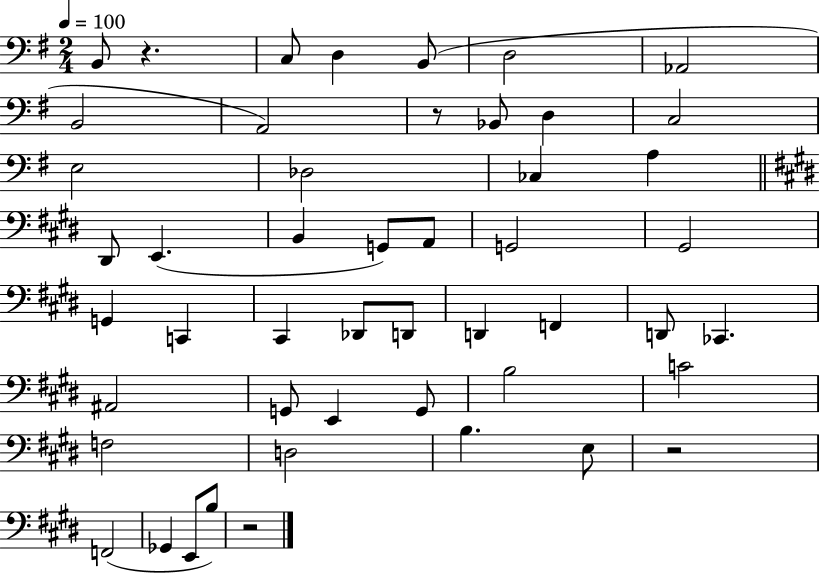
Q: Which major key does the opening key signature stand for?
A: G major